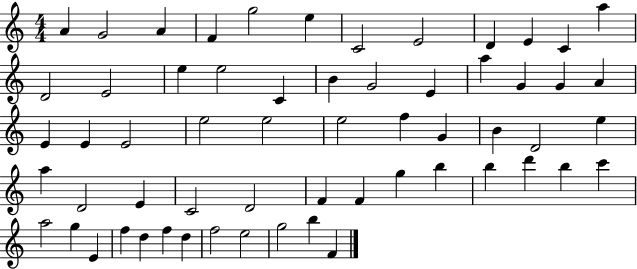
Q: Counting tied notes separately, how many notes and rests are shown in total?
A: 60